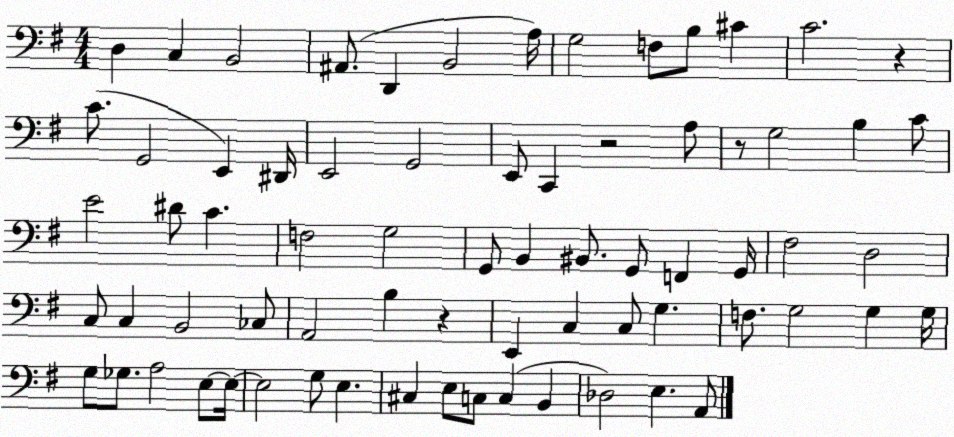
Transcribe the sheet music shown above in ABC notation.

X:1
T:
M:4/4
L:1/8
K:G clef=bass
D,2 C,2 B,,4 | (^A,,3/2 D,,2 B,,4 =A,/2) | G,4 =F, B, ^C2 | C6 z2 |
(C3/2 G,,4 E,,2) ^D,,/2 | E,,4 G,,4 | E,, C,,2 z4 A, | z G,4 B,2 C |
E4 ^D C3 | =F,4 G,4 | G,, B,,2 ^B,,3/2 G,, =F,,2 G,,/2 | F,4 D,4 |
C, C,2 B,,4 _C, | A,,4 B,2 z2 | E,,2 C,2 C, G,3 | =F,3/2 G,4 G,2 G,/2 |
G, _G,3/2 A,4 E,- E,/2- | E,4 G, E,3 | ^C,2 E, =C, (=C,2 B,,2 | _D,4) E,3 A,, |]